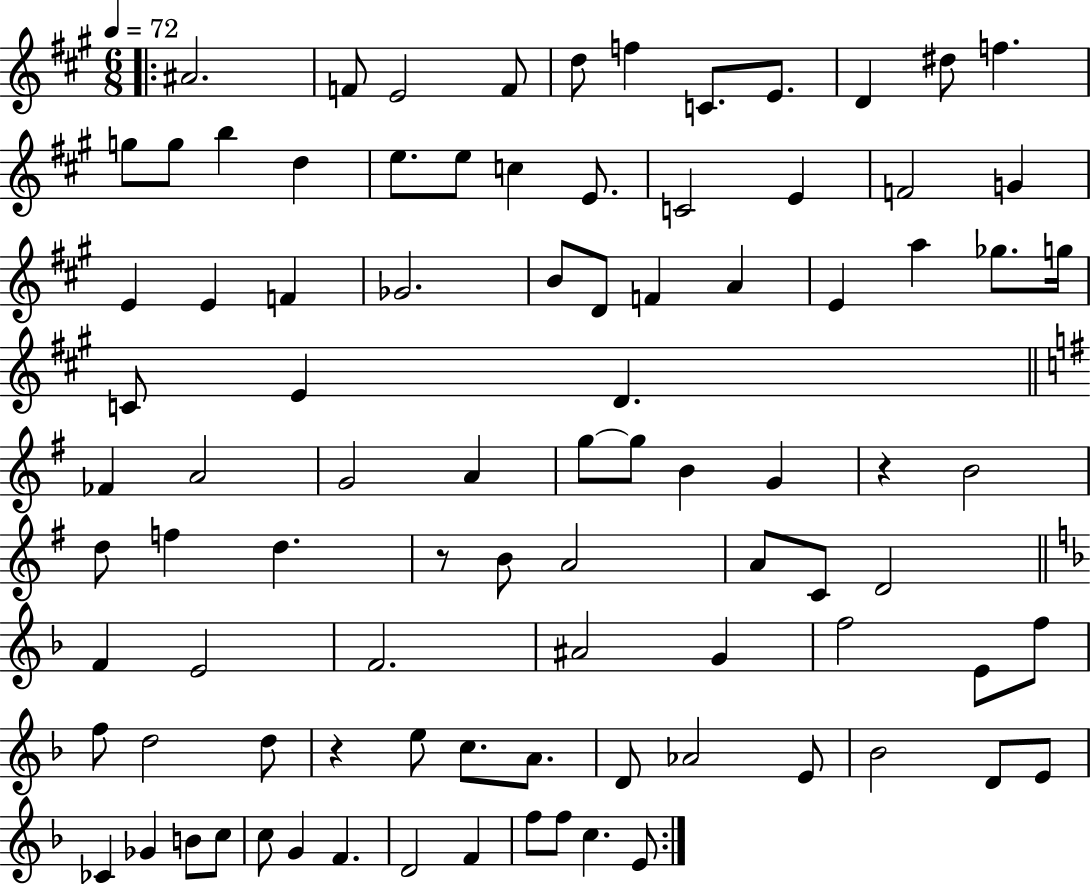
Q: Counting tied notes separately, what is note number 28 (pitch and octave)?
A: B4